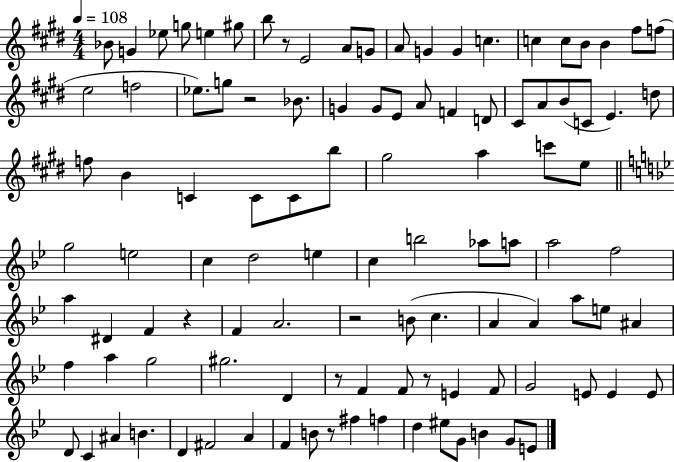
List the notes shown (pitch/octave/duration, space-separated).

Bb4/e G4/q Eb5/e G5/e E5/q G#5/e B5/e R/e E4/h A4/e G4/e A4/e G4/q G4/q C5/q. C5/q C5/e B4/e B4/q F#5/e F5/e E5/h F5/h Eb5/e. G5/e R/h Bb4/e. G4/q G4/e E4/e A4/e F4/q D4/e C#4/e A4/e B4/e C4/e E4/q. D5/e F5/e B4/q C4/q C4/e C4/e B5/e G#5/h A5/q C6/e E5/e G5/h E5/h C5/q D5/h E5/q C5/q B5/h Ab5/e A5/e A5/h F5/h A5/q D#4/q F4/q R/q F4/q A4/h. R/h B4/e C5/q. A4/q A4/q A5/e E5/e A#4/q F5/q A5/q G5/h G#5/h. D4/q R/e F4/q F4/e R/e E4/q F4/e G4/h E4/e E4/q E4/e D4/e C4/q A#4/q B4/q. D4/q F#4/h A4/q F4/q B4/e R/e F#5/q F5/q D5/q E#5/e G4/e B4/q G4/e E4/e